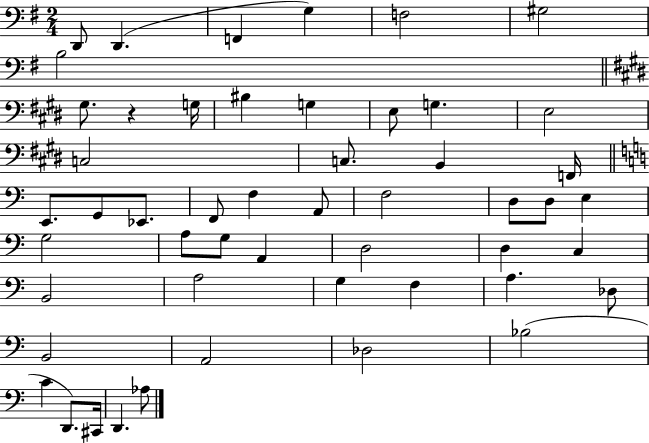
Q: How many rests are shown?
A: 1